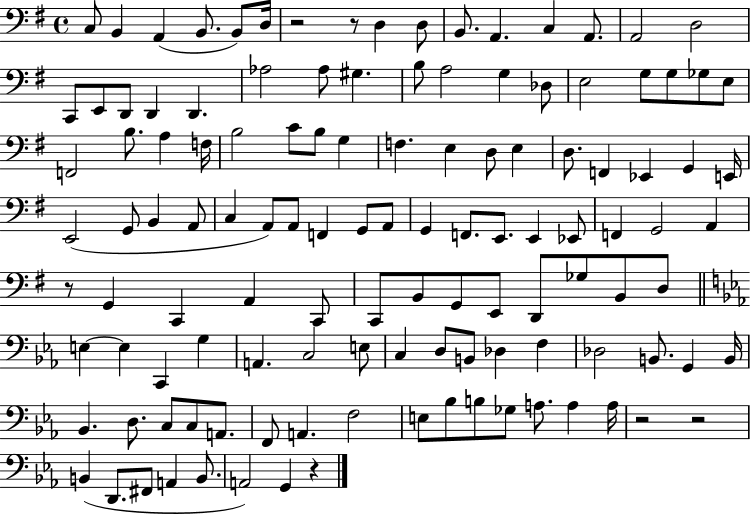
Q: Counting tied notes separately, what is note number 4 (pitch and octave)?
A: B2